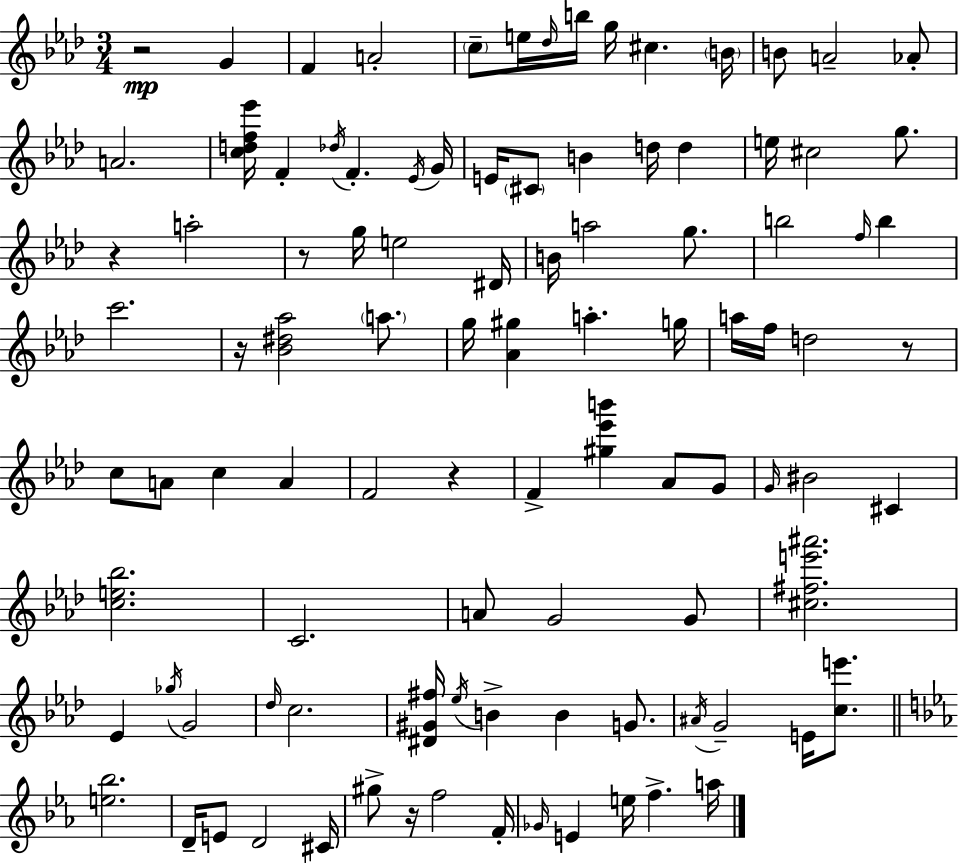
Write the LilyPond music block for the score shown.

{
  \clef treble
  \numericTimeSignature
  \time 3/4
  \key f \minor
  r2\mp g'4 | f'4 a'2-. | \parenthesize c''8-- e''16 \grace { des''16 } b''16 g''16 cis''4. \parenthesize b'16 | b'8 a'2-- aes'8-. | \break a'2. | <c'' d'' f'' ees'''>16 f'4-. \acciaccatura { des''16 } f'4.-. \acciaccatura { ees'16 } g'16 | e'16 \parenthesize cis'8 b'4 d''16 d''4 | e''16 cis''2 g''8. | \break r4 a''2-. | r8 g''16 e''2 dis'16 | b'16 a''2 g''8. | b''2 \grace { f''16 } b''4 | \break c'''2. | r16 <bes' dis'' aes''>2 \parenthesize a''8. | g''16 <aes' gis''>4 a''4.-. g''16 | a''16 f''16 d''2 r8 | \break c''8 a'8 c''4 a'4 | f'2 r4 | f'4-> <gis'' ees''' b'''>4 aes'8 g'8 | \grace { g'16 } bis'2 cis'4 | \break <c'' e'' bes''>2. | c'2. | a'8 g'2 g'8 | <cis'' fis'' e''' ais'''>2. | \break ees'4 \acciaccatura { ges''16 } g'2 | \grace { des''16 } c''2. | <dis' gis' fis''>16 \acciaccatura { ees''16 } b'4-> b'4 g'8. | \acciaccatura { ais'16 } g'2-- e'16 <c'' e'''>8. | \break \bar "||" \break \key c \minor <e'' bes''>2. | d'16-- e'8 d'2 cis'16 | gis''8-> r16 f''2 f'16-. | \grace { ges'16 } e'4 e''16 f''4.-> a''16 | \break \bar "|."
}